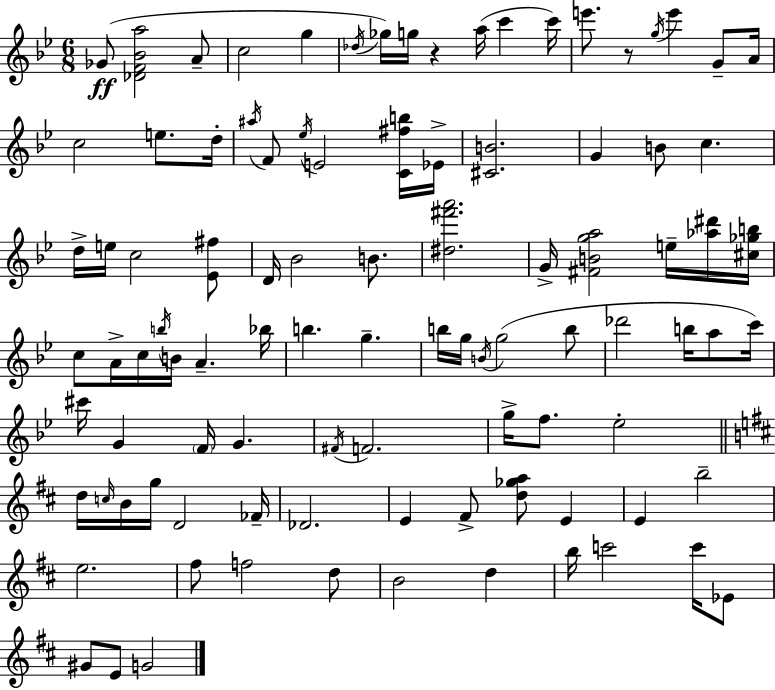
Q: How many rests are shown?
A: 2